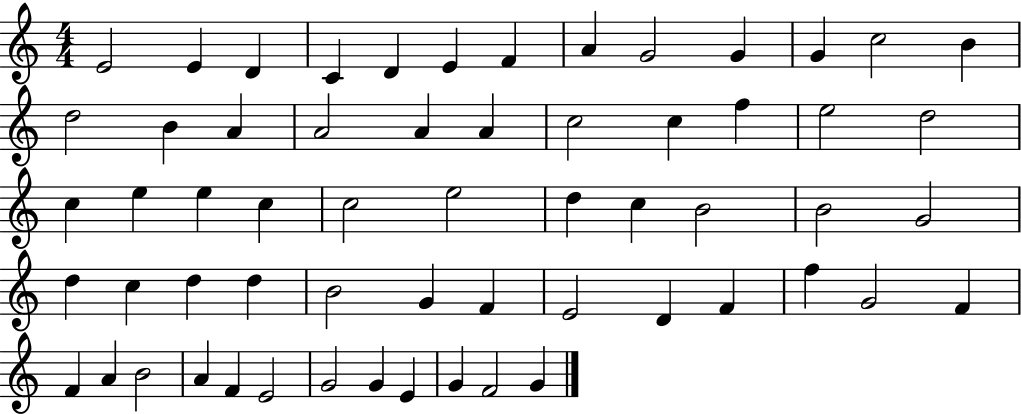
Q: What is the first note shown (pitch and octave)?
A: E4